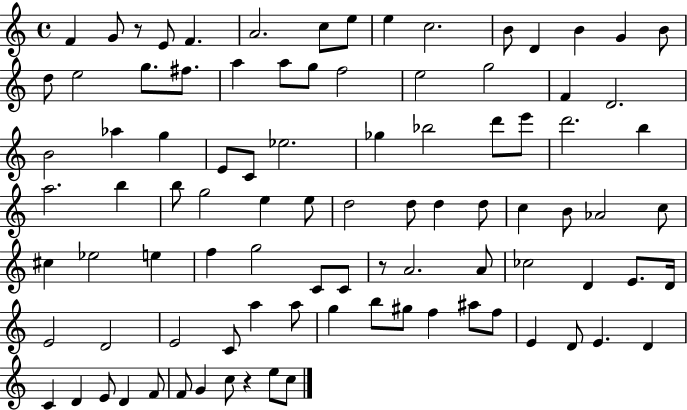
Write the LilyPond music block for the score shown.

{
  \clef treble
  \time 4/4
  \defaultTimeSignature
  \key c \major
  f'4 g'8 r8 e'8 f'4. | a'2. c''8 e''8 | e''4 c''2. | b'8 d'4 b'4 g'4 b'8 | \break d''8 e''2 g''8. fis''8. | a''4 a''8 g''8 f''2 | e''2 g''2 | f'4 d'2. | \break b'2 aes''4 g''4 | e'8 c'8 ees''2. | ges''4 bes''2 d'''8 e'''8 | d'''2. b''4 | \break a''2. b''4 | b''8 g''2 e''4 e''8 | d''2 d''8 d''4 d''8 | c''4 b'8 aes'2 c''8 | \break cis''4 ees''2 e''4 | f''4 g''2 c'8 c'8 | r8 a'2. a'8 | ces''2 d'4 e'8. d'16 | \break e'2 d'2 | e'2 c'8 a''4 a''8 | g''4 b''8 gis''8 f''4 ais''8 f''8 | e'4 d'8 e'4. d'4 | \break c'4 d'4 e'8 d'4 f'8 | f'8 g'4 c''8 r4 e''8 c''8 | \bar "|."
}